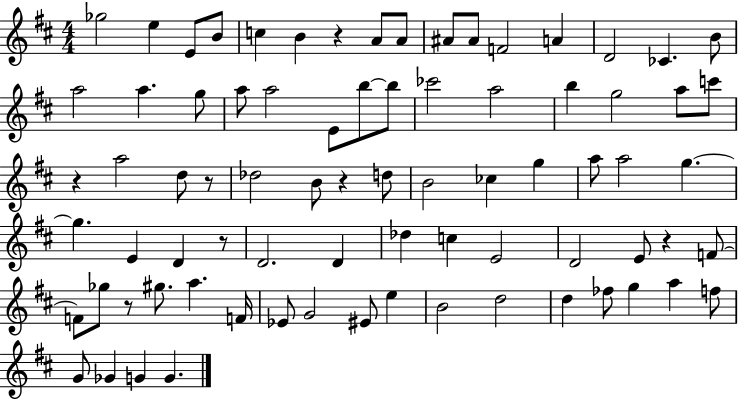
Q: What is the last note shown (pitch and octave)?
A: G4